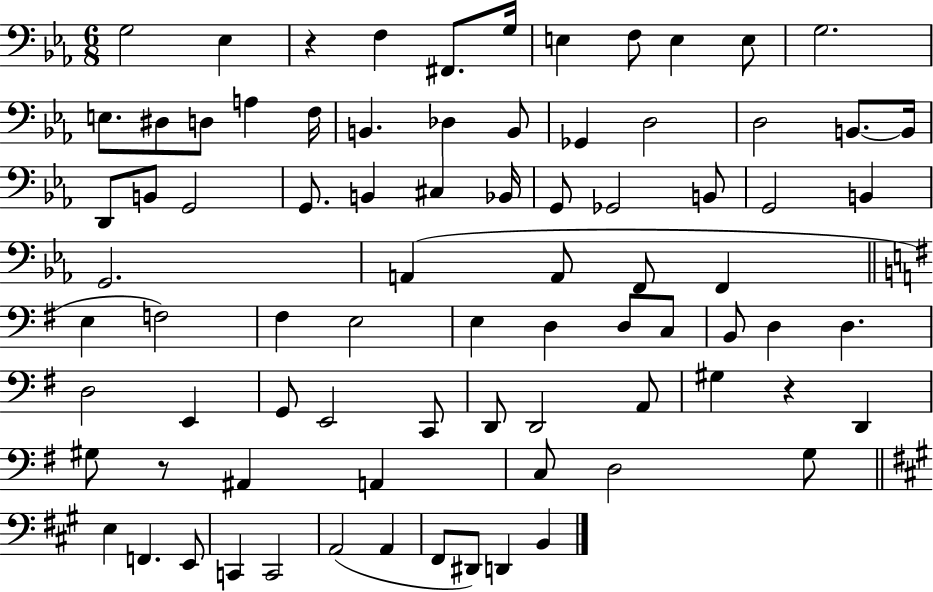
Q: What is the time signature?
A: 6/8